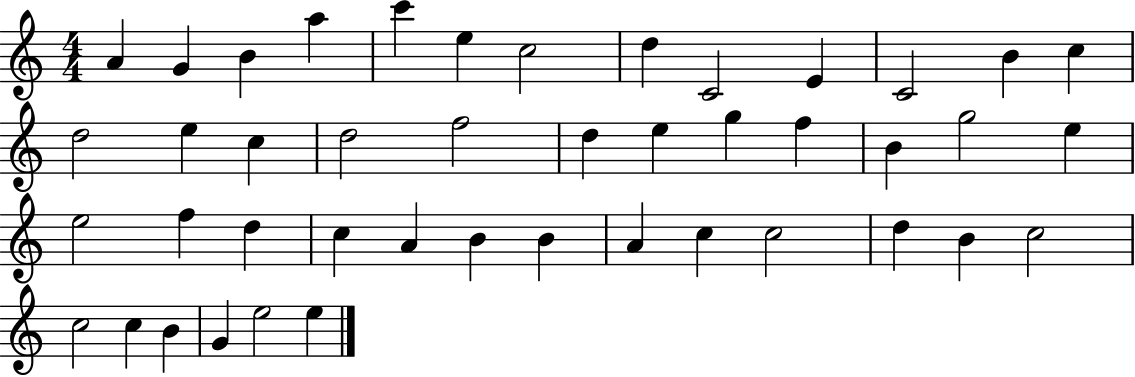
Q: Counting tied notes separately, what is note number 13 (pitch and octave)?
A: C5